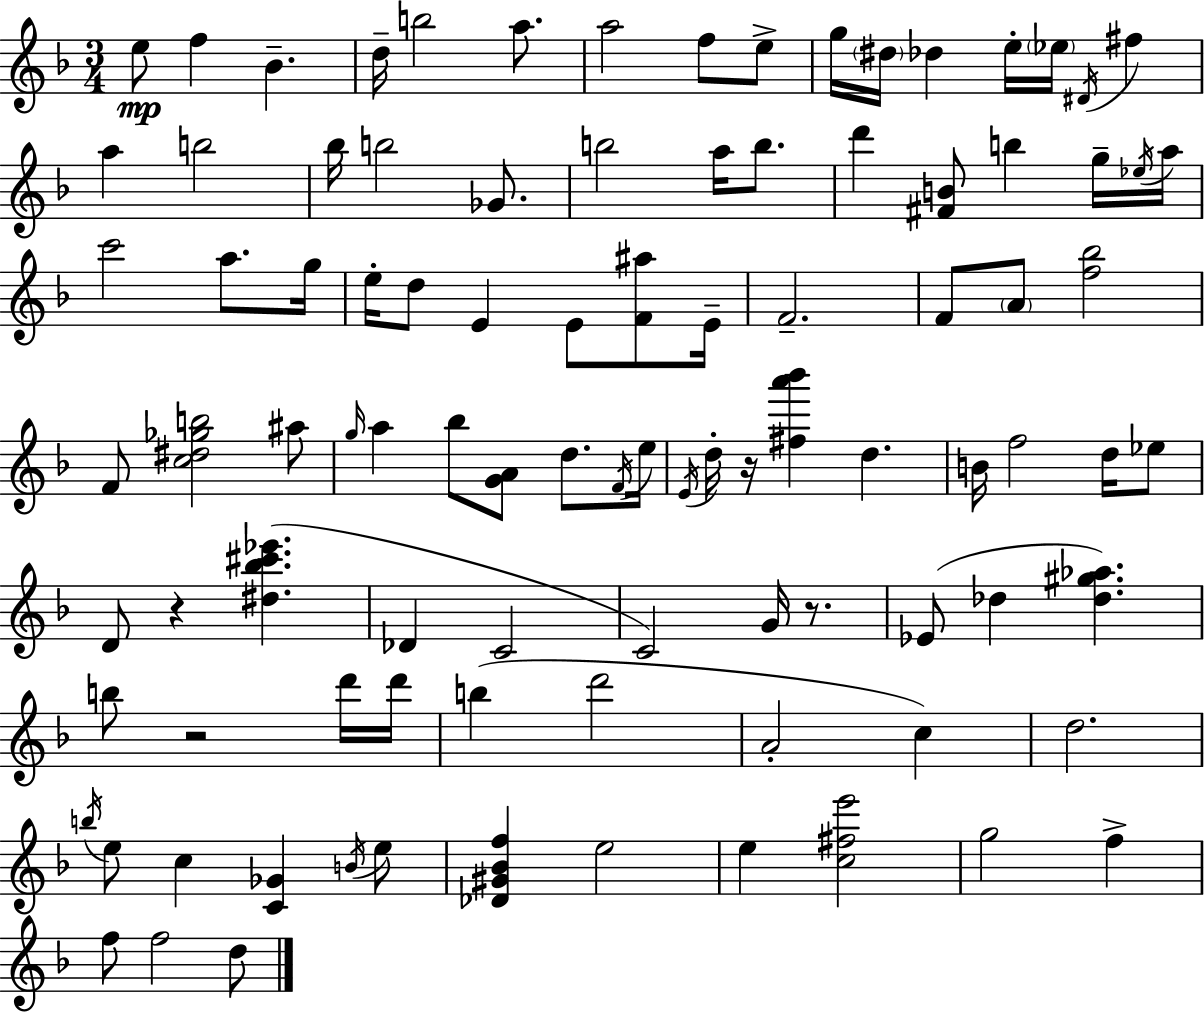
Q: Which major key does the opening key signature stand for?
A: F major